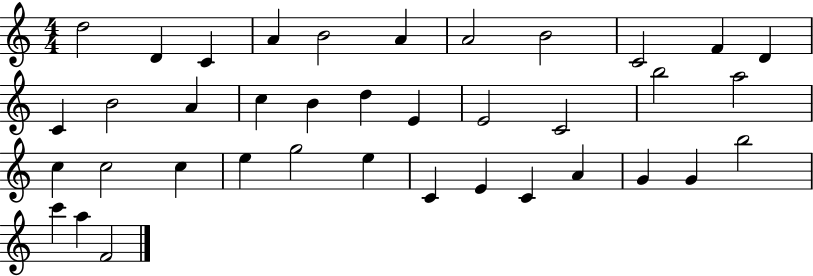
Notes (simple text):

D5/h D4/q C4/q A4/q B4/h A4/q A4/h B4/h C4/h F4/q D4/q C4/q B4/h A4/q C5/q B4/q D5/q E4/q E4/h C4/h B5/h A5/h C5/q C5/h C5/q E5/q G5/h E5/q C4/q E4/q C4/q A4/q G4/q G4/q B5/h C6/q A5/q F4/h